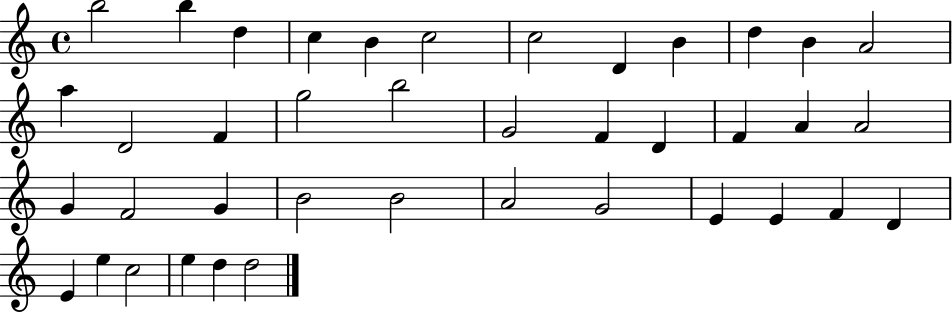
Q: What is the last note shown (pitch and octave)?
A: D5